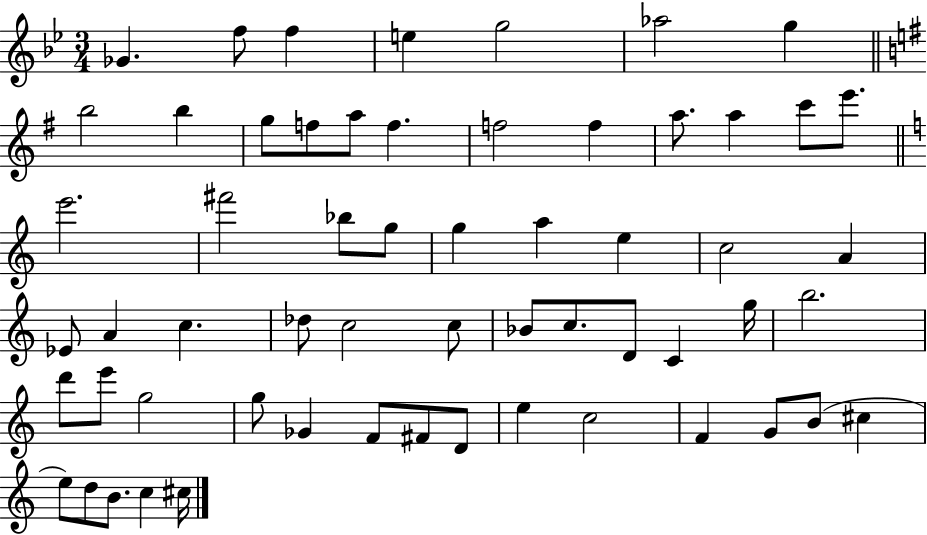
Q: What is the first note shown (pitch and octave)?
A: Gb4